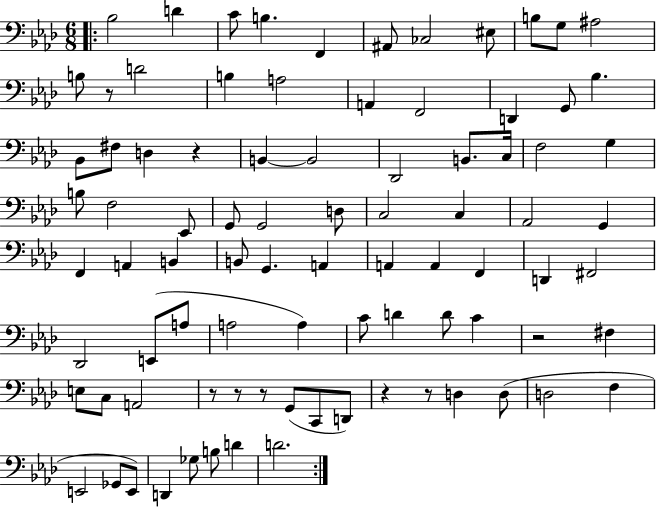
X:1
T:
M:6/8
L:1/8
K:Ab clef=bass
|: B,4 =D2 | C =B,3 F,,2 | ^A,, _C,4 ^E, | =B, G, ^A,4 |
=B, z =D4 | =B,2 =A,4 | =A,,2 F,,4 | =D,,2 G,, B,3 |
B,, ^F, =D,2 z2 | =B,,2- =B,,4 | D,,4 =B,,3/2 C,/2 | F,4 G,2 |
=B, F,4 E,, | G,, G,,4 =D, | C,4 C,2 | A,,4 G,,2 |
F,,2 =A,,2 =B,,2 | =B,, G,,3 =A,,2 | =A,,2 =A,,2 F,,2 | =D,,2 ^F,,4 |
D,,4 (=E,, =A, | =A,4 =A,2) | C =D2 =D C2 | z4 ^F,2 |
=E, C, =A,,4 | z z z (G,, C,, =D,,) | z2 z =D,2 (=D, | =D,4 F,2 |
=E,,4 _G,, =E,,) | =D,,2 _G, =B, =D2 | =D6 :|